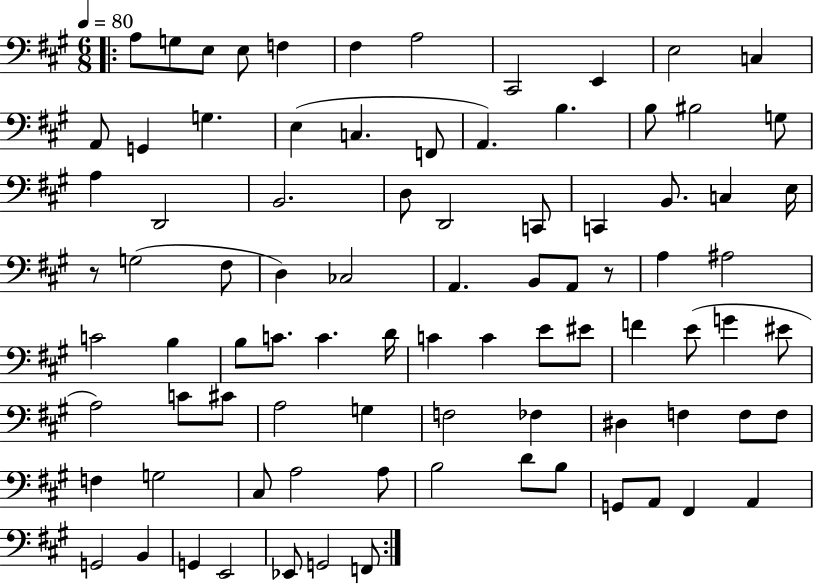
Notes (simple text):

A3/e G3/e E3/e E3/e F3/q F#3/q A3/h C#2/h E2/q E3/h C3/q A2/e G2/q G3/q. E3/q C3/q. F2/e A2/q. B3/q. B3/e B#3/h G3/e A3/q D2/h B2/h. D3/e D2/h C2/e C2/q B2/e. C3/q E3/s R/e G3/h F#3/e D3/q Cb3/h A2/q. B2/e A2/e R/e A3/q A#3/h C4/h B3/q B3/e C4/e. C4/q. D4/s C4/q C4/q E4/e E#4/e F4/q E4/e G4/q E#4/e A3/h C4/e C#4/e A3/h G3/q F3/h Fb3/q D#3/q F3/q F3/e F3/e F3/q G3/h C#3/e A3/h A3/e B3/h D4/e B3/e G2/e A2/e F#2/q A2/q G2/h B2/q G2/q E2/h Eb2/e G2/h F2/e